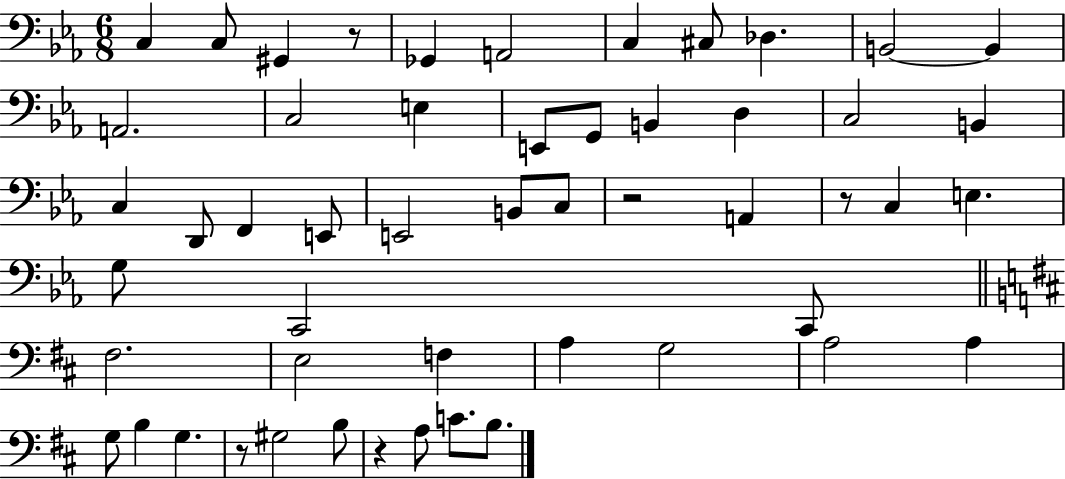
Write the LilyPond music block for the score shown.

{
  \clef bass
  \numericTimeSignature
  \time 6/8
  \key ees \major
  c4 c8 gis,4 r8 | ges,4 a,2 | c4 cis8 des4. | b,2~ b,4 | \break a,2. | c2 e4 | e,8 g,8 b,4 d4 | c2 b,4 | \break c4 d,8 f,4 e,8 | e,2 b,8 c8 | r2 a,4 | r8 c4 e4. | \break g8 c,2 c,8 | \bar "||" \break \key d \major fis2. | e2 f4 | a4 g2 | a2 a4 | \break g8 b4 g4. | r8 gis2 b8 | r4 a8 c'8. b8. | \bar "|."
}